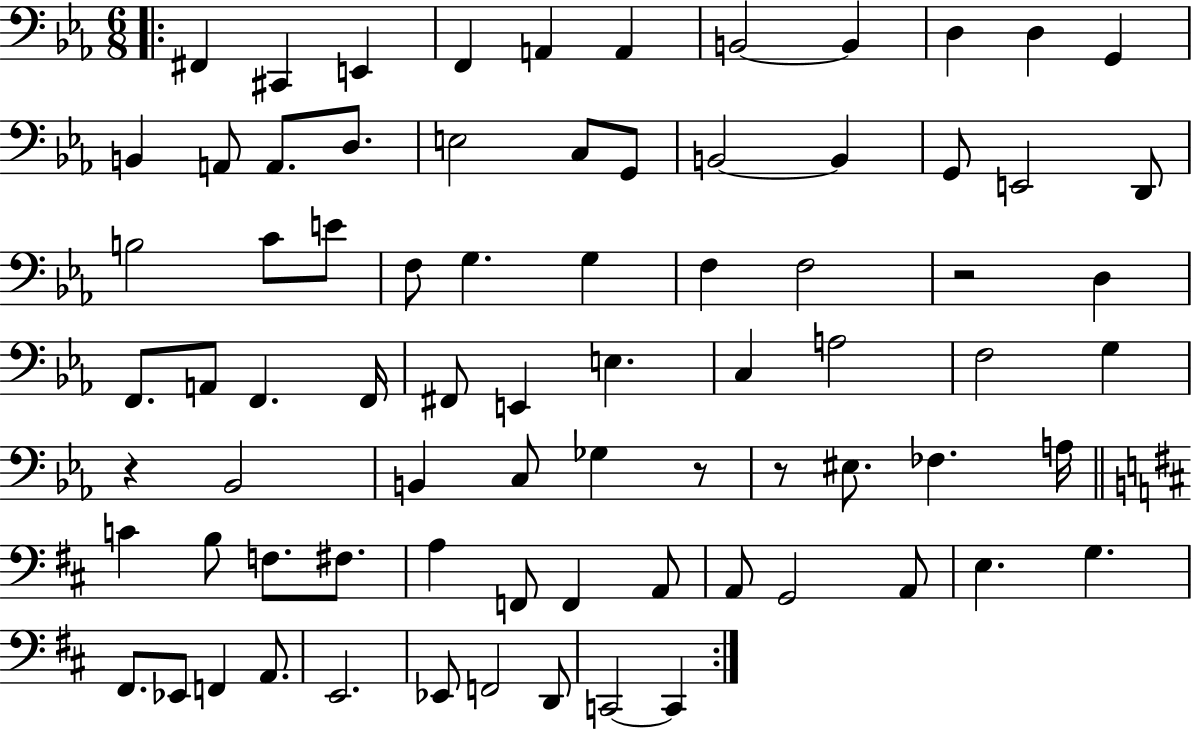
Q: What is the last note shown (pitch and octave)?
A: C2